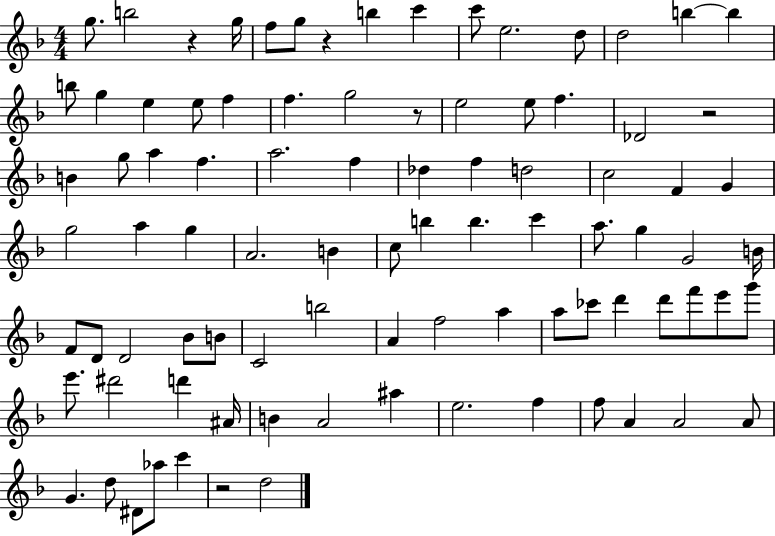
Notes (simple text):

G5/e. B5/h R/q G5/s F5/e G5/e R/q B5/q C6/q C6/e E5/h. D5/e D5/h B5/q B5/q B5/e G5/q E5/q E5/e F5/q F5/q. G5/h R/e E5/h E5/e F5/q. Db4/h R/h B4/q G5/e A5/q F5/q. A5/h. F5/q Db5/q F5/q D5/h C5/h F4/q G4/q G5/h A5/q G5/q A4/h. B4/q C5/e B5/q B5/q. C6/q A5/e. G5/q G4/h B4/s F4/e D4/e D4/h Bb4/e B4/e C4/h B5/h A4/q F5/h A5/q A5/e Cb6/e D6/q D6/e F6/e E6/e G6/e E6/e. D#6/h D6/q A#4/s B4/q A4/h A#5/q E5/h. F5/q F5/e A4/q A4/h A4/e G4/q. D5/e D#4/e Ab5/e C6/q R/h D5/h